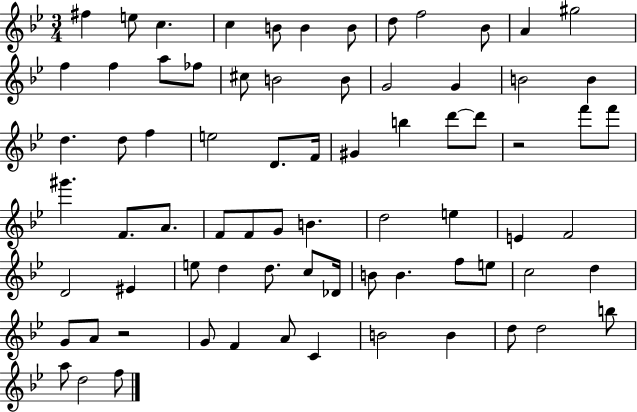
F#5/q E5/e C5/q. C5/q B4/e B4/q B4/e D5/e F5/h Bb4/e A4/q G#5/h F5/q F5/q A5/e Fb5/e C#5/e B4/h B4/e G4/h G4/q B4/h B4/q D5/q. D5/e F5/q E5/h D4/e. F4/s G#4/q B5/q D6/e D6/e R/h F6/e F6/e G#6/q. F4/e. A4/e. F4/e F4/e G4/e B4/q. D5/h E5/q E4/q F4/h D4/h E#4/q E5/e D5/q D5/e. C5/e Db4/s B4/e B4/q. F5/e E5/e C5/h D5/q G4/e A4/e R/h G4/e F4/q A4/e C4/q B4/h B4/q D5/e D5/h B5/e A5/e D5/h F5/e